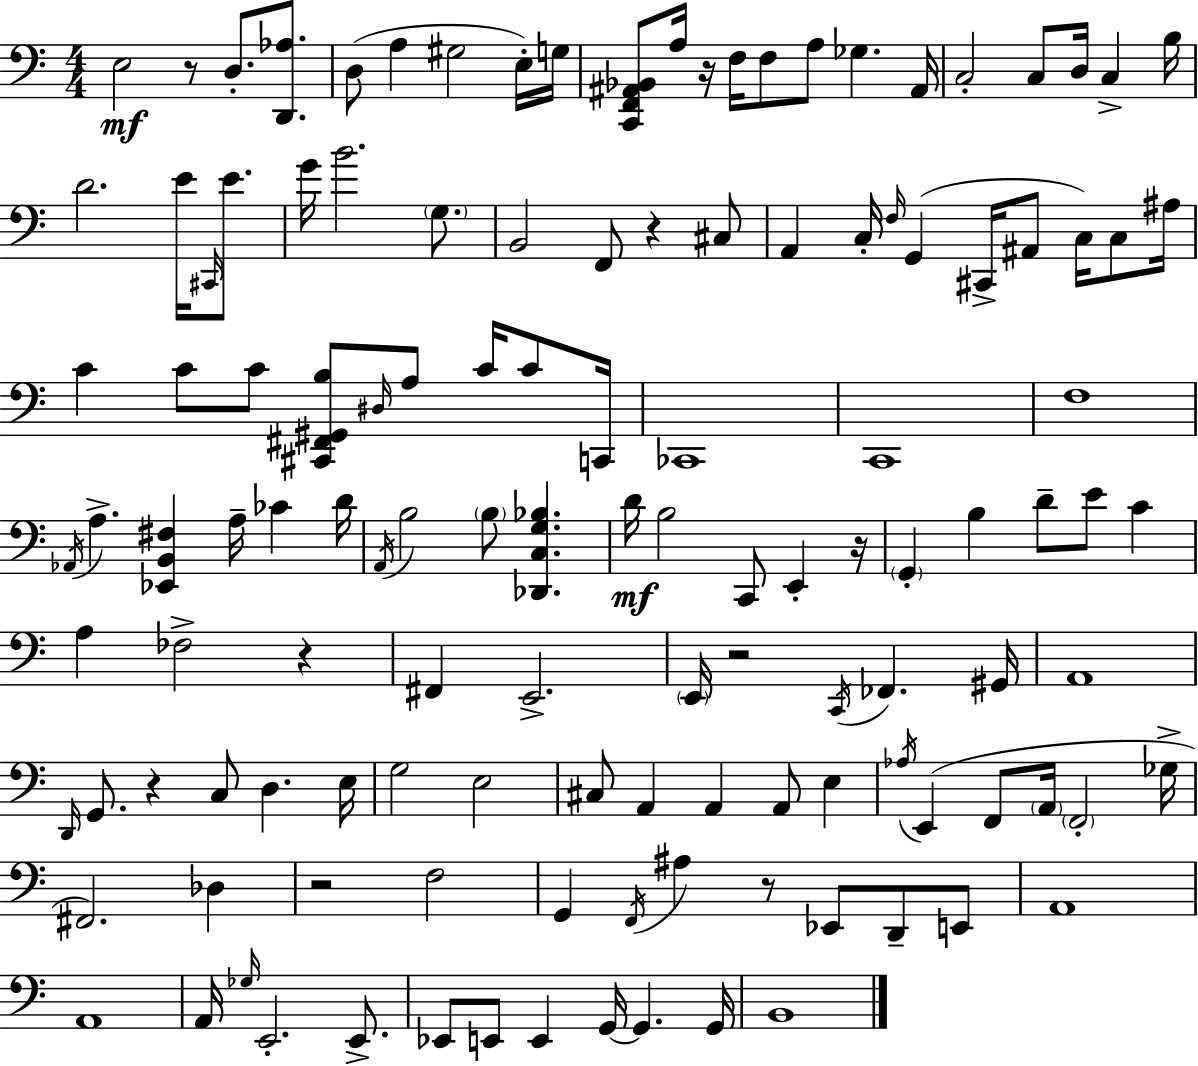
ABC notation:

X:1
T:
M:4/4
L:1/8
K:Am clef=bass
!mf!E,4 z .D,3/2 [D,,_A,]3/2 | (D, A,2 ^G,4 .E,/2) =G,/2 | [C,,F,,^A,,_B,,] =A,/2 z/2 F,/2 F, =A, _G,3 ^A,,/2 | .C,4 C, D,/2 !accent!C,2 B,/2 |
D6 E/2 {^C,,/2} E3/2 | G/2 B6 G,3/2 | B,,4 F,, z2 ^C, | A,,2 .C,/2 {F,/2} (G,,2 !accent!^C,,/2 ^A,, =C,/2) =C, ^A,/2 |
C2 C C [^C,,^F,,^G,,B,] {^D,/2} A, =C/2 =C =C,,/2 | _C,,8 | C,,8 | F,8 |
{/_A,,/2} !accent!=A,3 [_E,,B,,^F,]2 !tenuto!=A,/2 _C2 D/2 | {/A,,/2} B,4 B, [_D,,C,G,_B,]3 | !mf!D/2 B,4 C,, .E,,2 z/2 | .G,,2 B,2 !tenuto!D E C2 |
A,2 !accent!_F,4 z2 | ^F,,2 !accent!E,,6 | E,,/2 z4 {/C,,/2} _F,,3 ^G,,/2 | A,,8 |
{D,,/2} G,,3/2 z2 C, D,3 E,/2 | G,4 E,4 | ^C, A,,2 A,,2 A,, E,2 | {/_A,/2} (E,,2 F,, =A,,/2 .F,,4 !accent!_G,/2 |
^F,,6) _D,2 | z4 F,4 | G,,2 {/F,,/2} ^A,2 z _E,, !tenuto!D,, =E,, | A,,8 |
A,,8 | A,,/2 {_G,/2} .E,,6 !accent!E,,3/2 | _E,, =E,, =E,,2 G,,/2- G,,3 G,,/2 | B,,8 |]